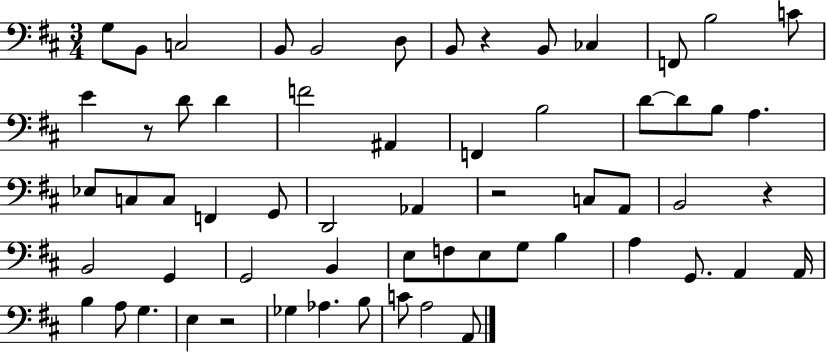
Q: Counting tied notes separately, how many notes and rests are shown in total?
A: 61